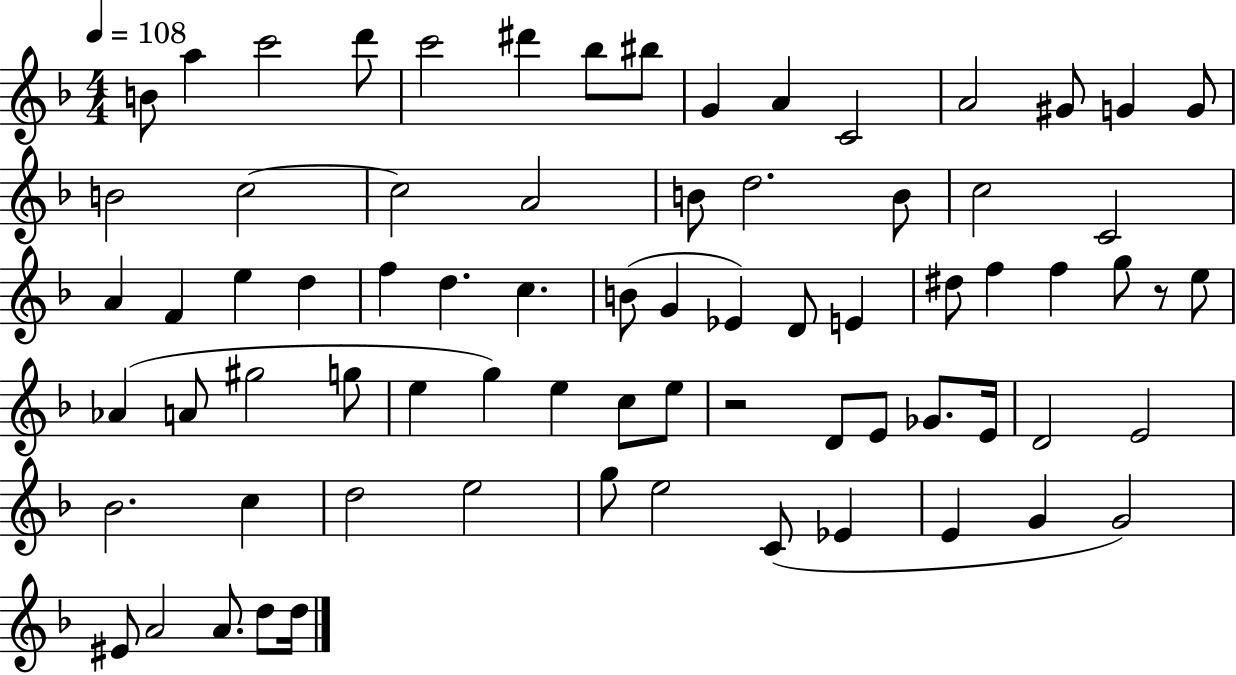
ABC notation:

X:1
T:
M:4/4
L:1/8
Q:1/4=108
K:F
=B a2 c'4 d' | c'4 ^d'2 b ^b | G2 A2 C4 | A4 ^G =G2 =G |
=B4 c4- | c4 A4 | =B d6 =B | c4 C4 |
A2 F2 e2 d2 | f2 d3 c3 | (=B G2 _E2) D =E2 | ^d f2 f2 g z e |
(_A2 =A ^g4 =g | e2 g2) e2 c e | z4 D E _G3/2 E/2 | D4 E4 |
B6 c2 | d4 e4 | g e4 (C _E2 | E2 G2 G4) |
^E A4 A3/2 d d/2 |]